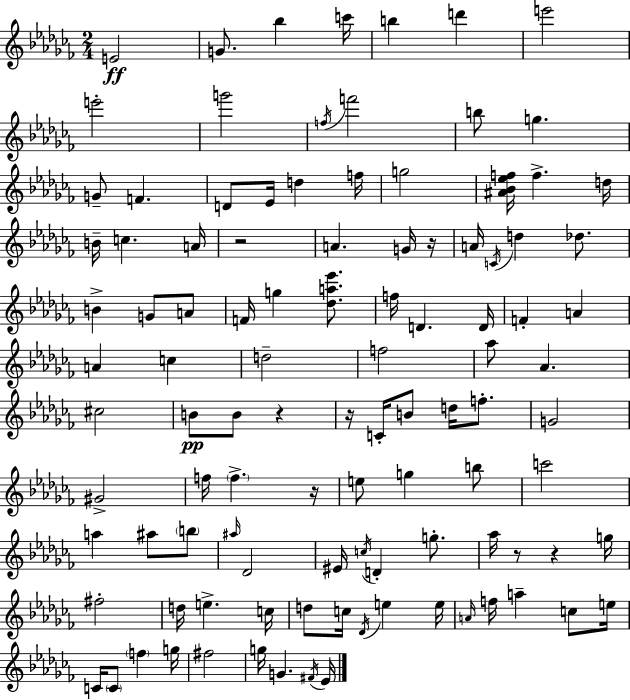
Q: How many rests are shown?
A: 7